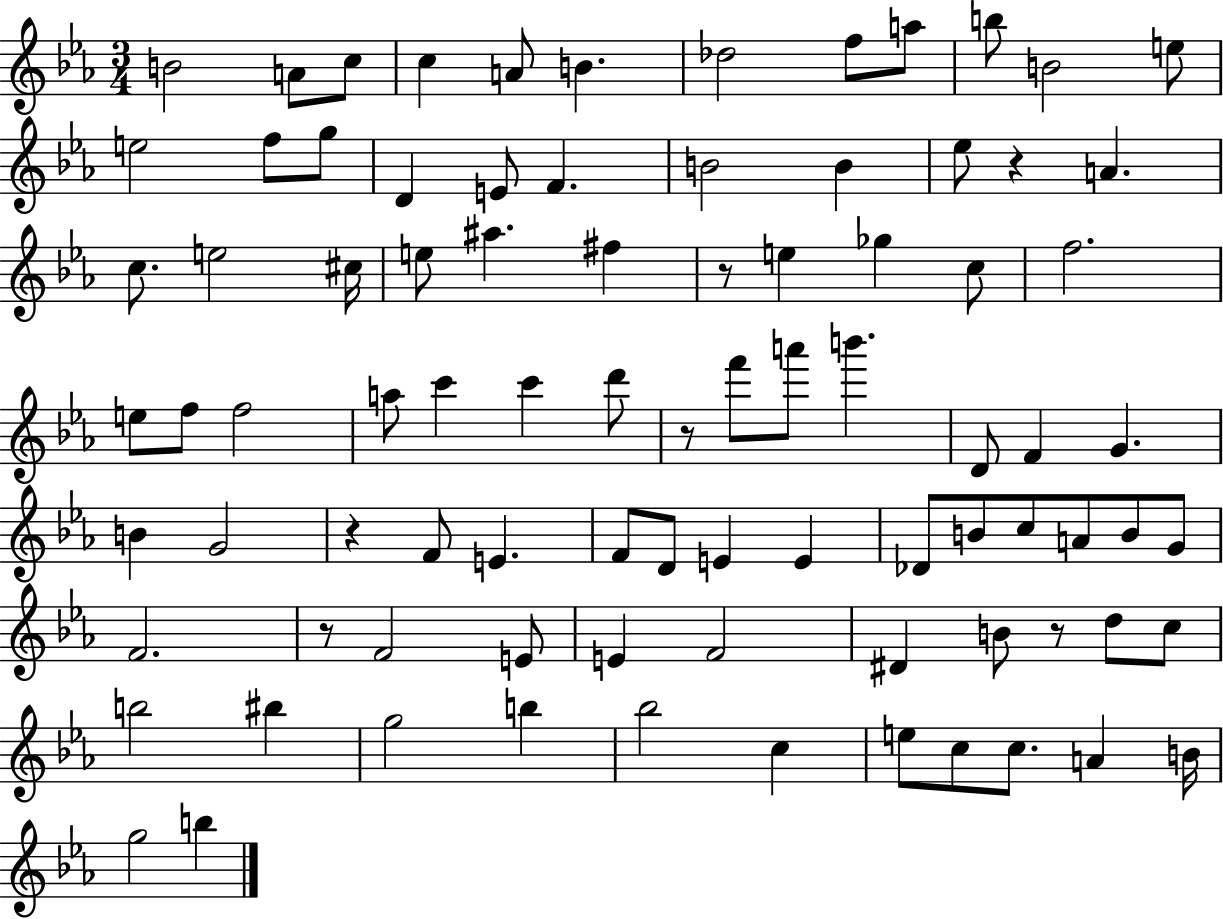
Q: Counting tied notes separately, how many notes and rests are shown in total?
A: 87